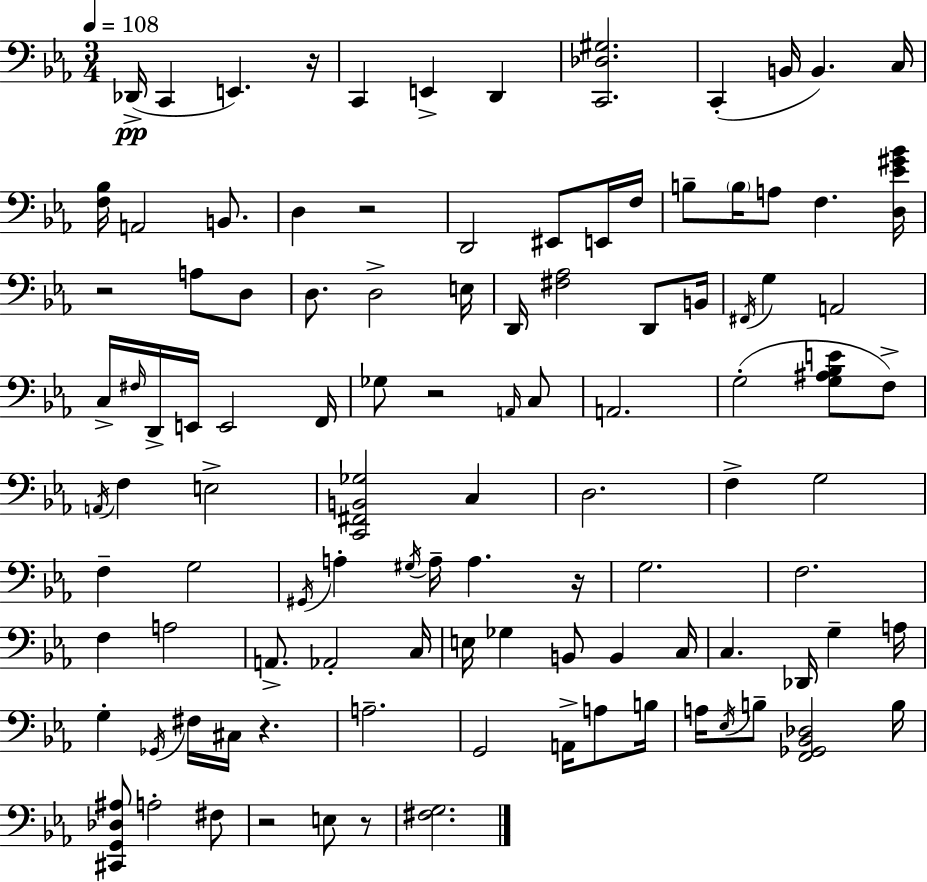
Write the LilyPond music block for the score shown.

{
  \clef bass
  \numericTimeSignature
  \time 3/4
  \key c \minor
  \tempo 4 = 108
  des,16->(\pp c,4 e,4.) r16 | c,4 e,4-> d,4 | <c, des gis>2. | c,4-.( b,16 b,4.) c16 | \break <f bes>16 a,2 b,8. | d4 r2 | d,2 eis,8 e,16 f16 | b8-- \parenthesize b16 a8 f4. <d ees' gis' bes'>16 | \break r2 a8 d8 | d8. d2-> e16 | d,16 <fis aes>2 d,8 b,16 | \acciaccatura { fis,16 } g4 a,2 | \break c16-> \grace { fis16 } d,16-> e,16 e,2 f,16 | ges8 r2 \grace { a,16 } c8 | a,2. | g2-.( <g ais bes e'>8 f8->) | \break \acciaccatura { a,16 } f4 e2-> | <c, fis, b, ges>2 c4 | d2. | f4-> g2 | \break f4-- g2 | \acciaccatura { gis,16 } a4-. \acciaccatura { gis16 } a16-- a4. r16 | g2. | f2. | \break f4 a2 | a,8.-> aes,2-. c16 | e16 ges4 b,8 b,4 c16 | c4. des,16 g4-- a16 | \break g4-. \acciaccatura { ges,16 } fis16 cis16 r4. | a2.-- | g,2 a,16-> a8 b16 | a16 \acciaccatura { ees16 } b8-- <f, ges, bes, des>2 b16 | \break <cis, g, des ais>8 a2-. fis8 | r2 e8 r8 | <fis g>2. | \bar "|."
}